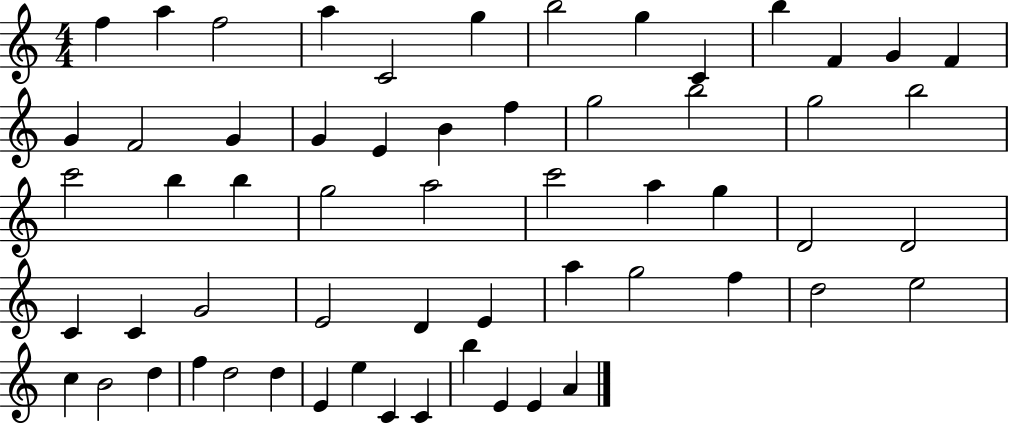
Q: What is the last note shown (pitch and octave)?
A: A4